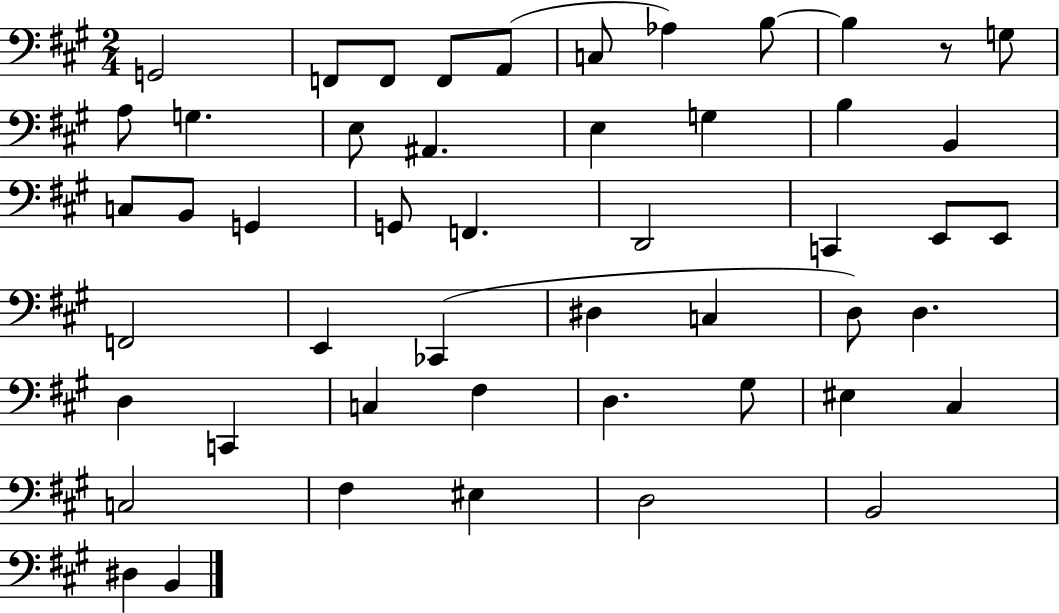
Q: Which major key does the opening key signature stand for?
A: A major